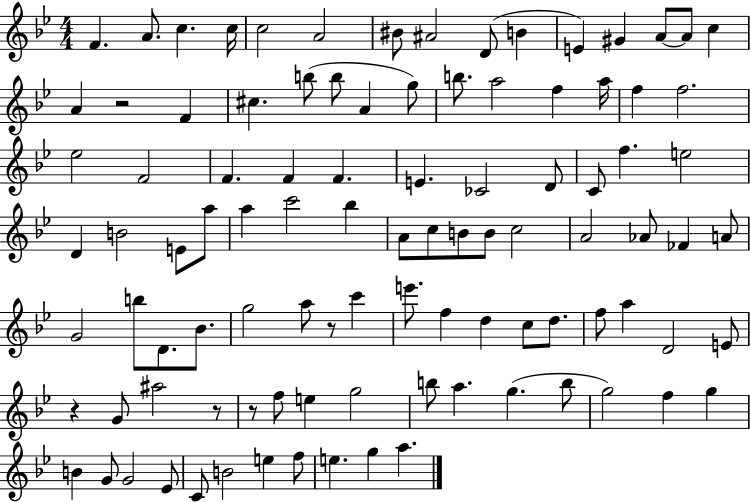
F4/q. A4/e. C5/q. C5/s C5/h A4/h B#4/e A#4/h D4/e B4/q E4/q G#4/q A4/e A4/e C5/q A4/q R/h F4/q C#5/q. B5/e B5/e A4/q G5/e B5/e. A5/h F5/q A5/s F5/q F5/h. Eb5/h F4/h F4/q. F4/q F4/q. E4/q. Cb4/h D4/e C4/e F5/q. E5/h D4/q B4/h E4/e A5/e A5/q C6/h Bb5/q A4/e C5/e B4/e B4/e C5/h A4/h Ab4/e Fb4/q A4/e G4/h B5/e D4/e. Bb4/e. G5/h A5/e R/e C6/q E6/e. F5/q D5/q C5/e D5/e. F5/e A5/q D4/h E4/e R/q G4/e A#5/h R/e R/e F5/e E5/q G5/h B5/e A5/q. G5/q. B5/e G5/h F5/q G5/q B4/q G4/e G4/h Eb4/e C4/e B4/h E5/q F5/e E5/q. G5/q A5/q.